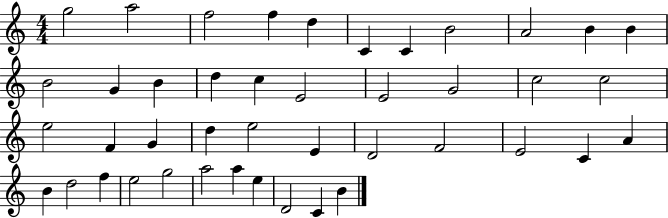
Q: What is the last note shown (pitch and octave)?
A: B4